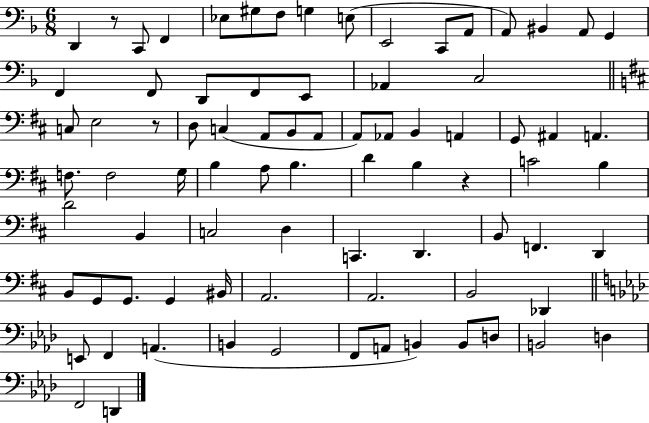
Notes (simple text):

D2/q R/e C2/e F2/q Eb3/e G#3/e F3/e G3/q E3/e E2/h C2/e A2/e A2/e B#2/q A2/e G2/q F2/q F2/e D2/e F2/e E2/e Ab2/q C3/h C3/e E3/h R/e D3/e C3/q A2/e B2/e A2/e A2/e Ab2/e B2/q A2/q G2/e A#2/q A2/q. F3/e. F3/h G3/s B3/q A3/e B3/q. D4/q B3/q R/q C4/h B3/q D4/h B2/q C3/h D3/q C2/q. D2/q. B2/e F2/q. D2/q B2/e G2/e G2/e. G2/q B#2/s A2/h. A2/h. B2/h Db2/q E2/e F2/q A2/q. B2/q G2/h F2/e A2/e B2/q B2/e D3/e B2/h D3/q F2/h D2/q